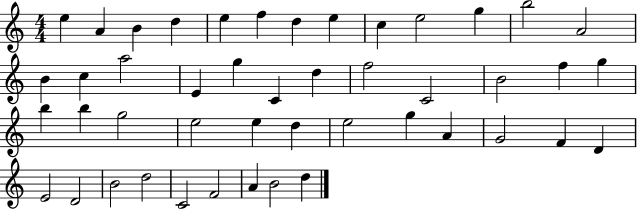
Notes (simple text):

E5/q A4/q B4/q D5/q E5/q F5/q D5/q E5/q C5/q E5/h G5/q B5/h A4/h B4/q C5/q A5/h E4/q G5/q C4/q D5/q F5/h C4/h B4/h F5/q G5/q B5/q B5/q G5/h E5/h E5/q D5/q E5/h G5/q A4/q G4/h F4/q D4/q E4/h D4/h B4/h D5/h C4/h F4/h A4/q B4/h D5/q